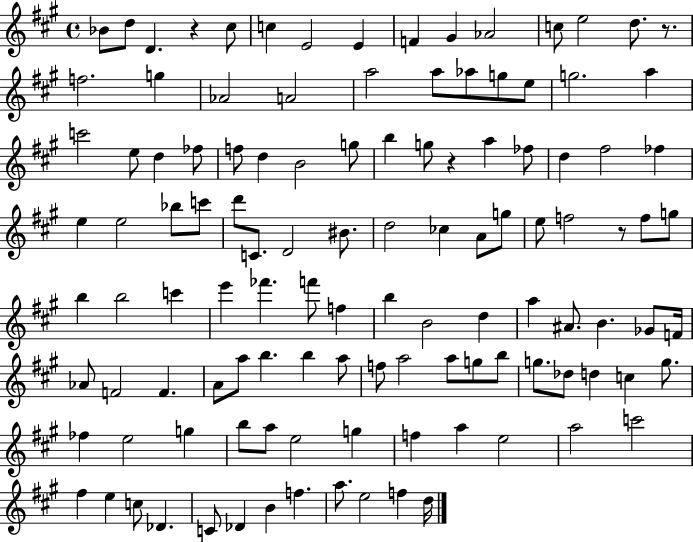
Bb4/e D5/e D4/q. R/q C#5/e C5/q E4/h E4/q F4/q G#4/q Ab4/h C5/e E5/h D5/e. R/e. F5/h. G5/q Ab4/h A4/h A5/h A5/e Ab5/e G5/e E5/e G5/h. A5/q C6/h E5/e D5/q Fb5/e F5/e D5/q B4/h G5/e B5/q G5/e R/q A5/q Fb5/e D5/q F#5/h Fb5/q E5/q E5/h Bb5/e C6/e D6/e C4/e. D4/h B#4/e. D5/h Cb5/q A4/e G5/e E5/e F5/h R/e F5/e G5/e B5/q B5/h C6/q E6/q Fb6/q. F6/e F5/q B5/q B4/h D5/q A5/q A#4/e. B4/q. Gb4/e F4/s Ab4/e F4/h F4/q. A4/e A5/e B5/q. B5/q A5/e F5/e A5/h A5/e G5/e B5/e G5/e. Db5/e D5/q C5/q G5/e. Fb5/q E5/h G5/q B5/e A5/e E5/h G5/q F5/q A5/q E5/h A5/h C6/h F#5/q E5/q C5/e Db4/q. C4/e Db4/q B4/q F5/q. A5/e. E5/h F5/q D5/s